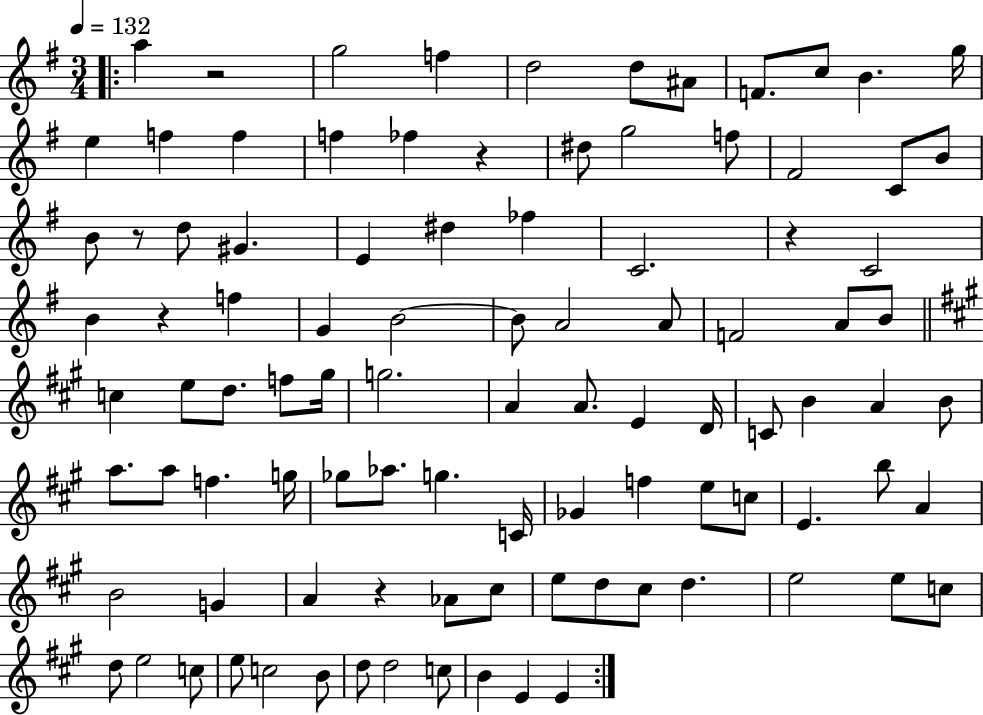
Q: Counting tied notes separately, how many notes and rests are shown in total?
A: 98